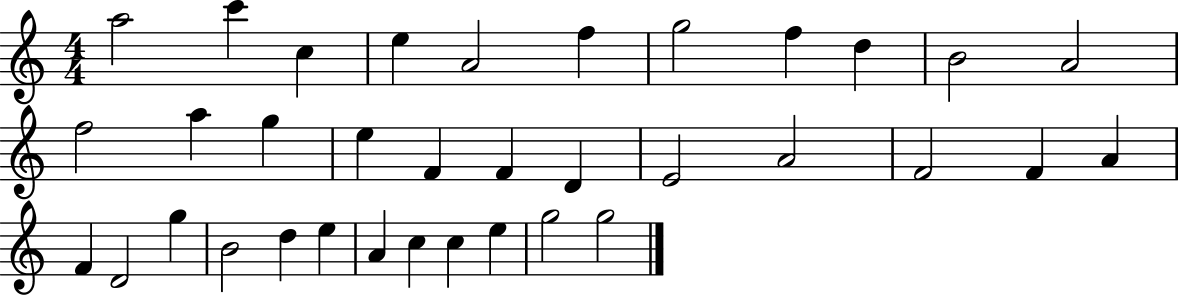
{
  \clef treble
  \numericTimeSignature
  \time 4/4
  \key c \major
  a''2 c'''4 c''4 | e''4 a'2 f''4 | g''2 f''4 d''4 | b'2 a'2 | \break f''2 a''4 g''4 | e''4 f'4 f'4 d'4 | e'2 a'2 | f'2 f'4 a'4 | \break f'4 d'2 g''4 | b'2 d''4 e''4 | a'4 c''4 c''4 e''4 | g''2 g''2 | \break \bar "|."
}